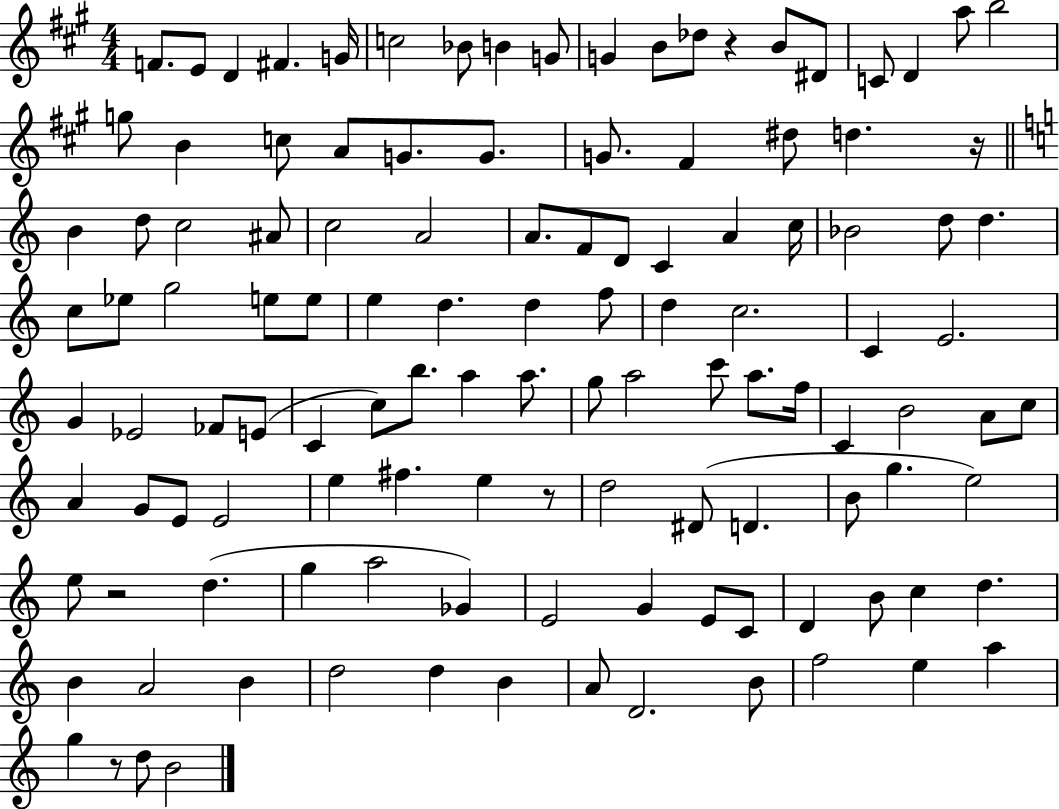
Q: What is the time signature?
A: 4/4